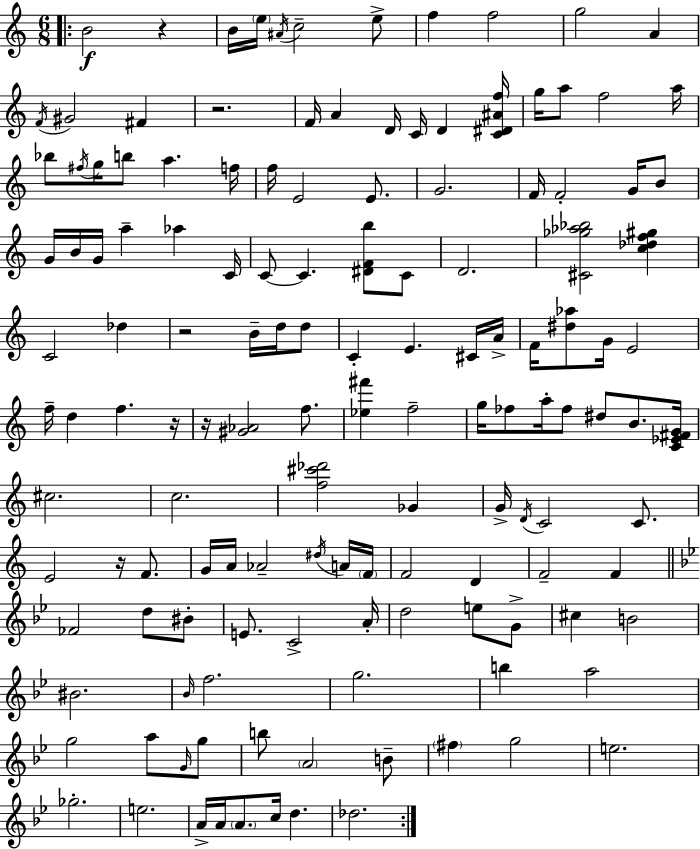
{
  \clef treble
  \numericTimeSignature
  \time 6/8
  \key c \major
  \repeat volta 2 { \bar ".|:" b'2\f r4 | b'16 \parenthesize e''16 \acciaccatura { ais'16 } c''2-- e''8-> | f''4 f''2 | g''2 a'4 | \break \acciaccatura { f'16 } gis'2 fis'4 | r2. | f'16 a'4 d'16 c'16 d'4 <c' dis' ais' f''>16 | g''16 a''8 f''2 a''16 | \break bes''8 \acciaccatura { fis''16 } g''16 b''8 a''4. f''16 | f''16 e'2 e'8. | g'2. | f'16 f'2-. g'16 b'8 | \break g'16 b'16 g'16 a''4-- aes''4 c'16 | c'8~ c'4. <dis' f' b''>8 c'8 | d'2. | <cis' ges'' aes'' bes''>2 <c'' des'' f'' gis''>4 | \break c'2 des''4 | r2 b'16-- d''16 d''8 | c'4-. e'4. cis'16 a'16-> | f'16 <dis'' aes''>8 g'16 e'2 | \break f''16-- d''4 f''4. r16 | r16 <gis' aes'>2 f''8. | <ees'' fis'''>4 f''2-- | g''16 fes''8 a''16-. fes''8 dis''8 b'8. <c' ees' fis' g'>16 | \break cis''2. | c''2. | <f'' cis''' des'''>2 ges'4 | g'16-> \acciaccatura { d'16 } c'2 c'8. | \break e'2 r16 f'8. | g'16 a'16 aes'2-- \acciaccatura { dis''16 } a'16 \parenthesize f'16 | f'2 d'4 | f'2-- f'4 | \break \bar "||" \break \key g \minor fes'2 d''8 bis'8-. | e'8. c'2-> a'16-. | d''2 e''8 g'8-> | cis''4 b'2 | \break bis'2. | \grace { bes'16 } f''2. | g''2. | b''4 a''2 | \break g''2 a''8 \grace { g'16 } g''8 | b''8 \parenthesize a'2 b'8-- | \parenthesize fis''4 g''2 | e''2. | \break ges''2.-. | e''2. | a'16-> a'16 \parenthesize a'8. c''16 d''4. | des''2. | \break }
}